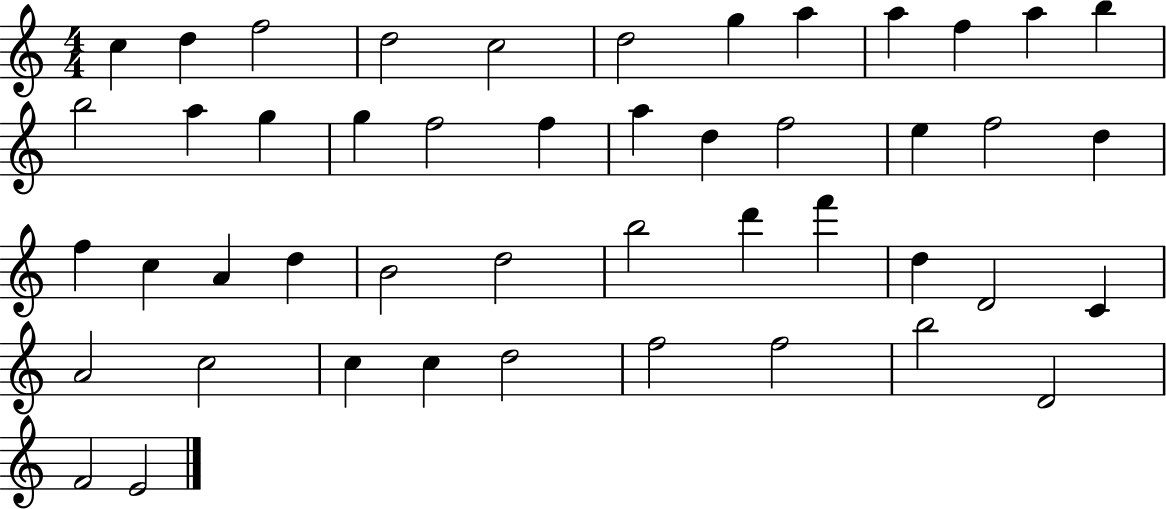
C5/q D5/q F5/h D5/h C5/h D5/h G5/q A5/q A5/q F5/q A5/q B5/q B5/h A5/q G5/q G5/q F5/h F5/q A5/q D5/q F5/h E5/q F5/h D5/q F5/q C5/q A4/q D5/q B4/h D5/h B5/h D6/q F6/q D5/q D4/h C4/q A4/h C5/h C5/q C5/q D5/h F5/h F5/h B5/h D4/h F4/h E4/h